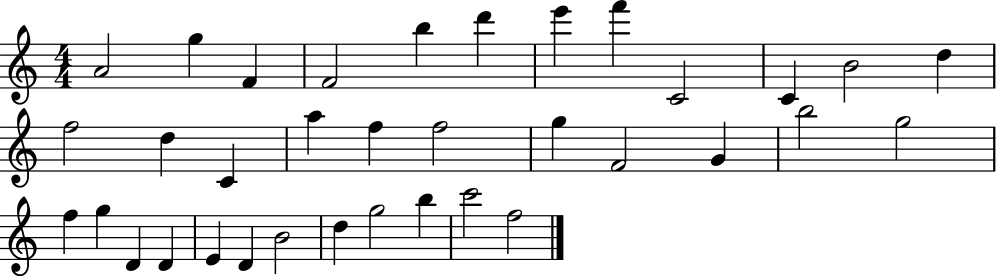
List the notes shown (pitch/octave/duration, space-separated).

A4/h G5/q F4/q F4/h B5/q D6/q E6/q F6/q C4/h C4/q B4/h D5/q F5/h D5/q C4/q A5/q F5/q F5/h G5/q F4/h G4/q B5/h G5/h F5/q G5/q D4/q D4/q E4/q D4/q B4/h D5/q G5/h B5/q C6/h F5/h